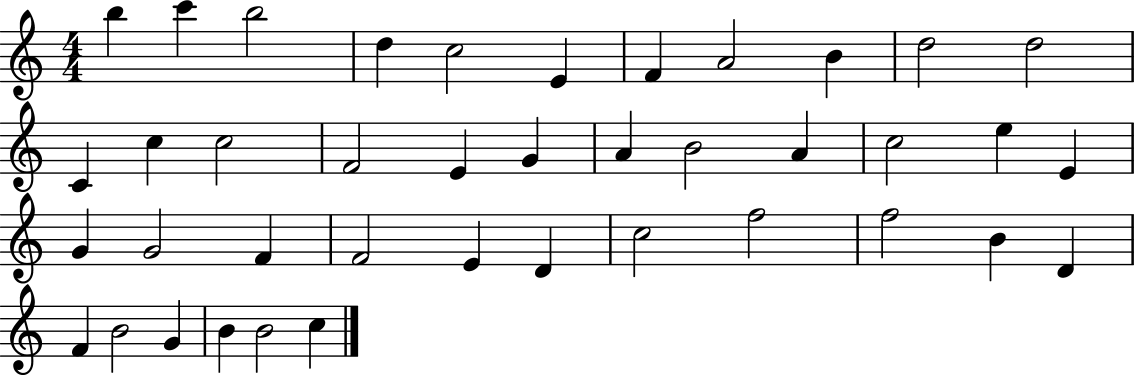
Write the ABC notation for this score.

X:1
T:
M:4/4
L:1/8
K:C
b2 c'2 b4 | d2 c4 E2 | F2 A4 B2 | d4 d4 |
C2 c2 c4 | F4 E2 G2 | A2 B4 A2 | c4 e2 E2 |
G2 G4 F2 | F4 E2 D2 | c4 f4 | f4 B2 D2 |
F2 B4 G2 | B2 B4 c2 |]